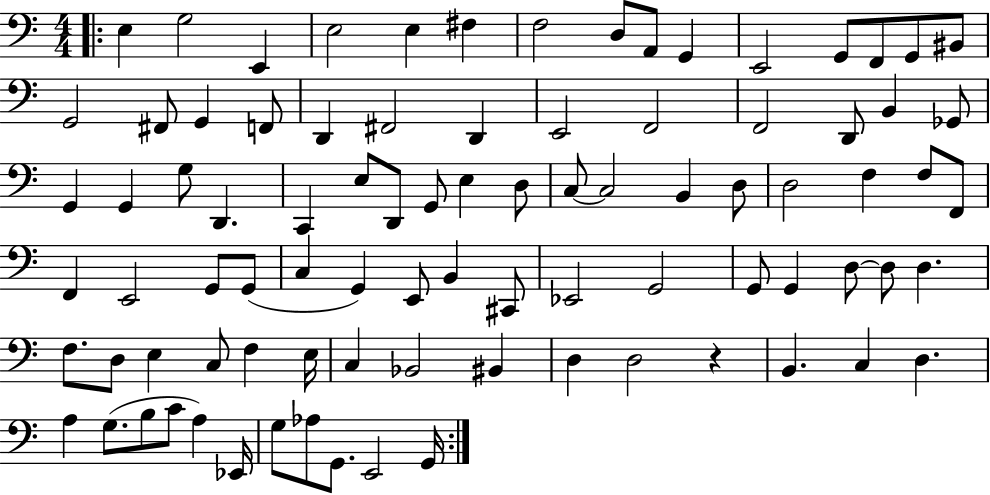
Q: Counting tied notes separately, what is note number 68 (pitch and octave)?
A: E3